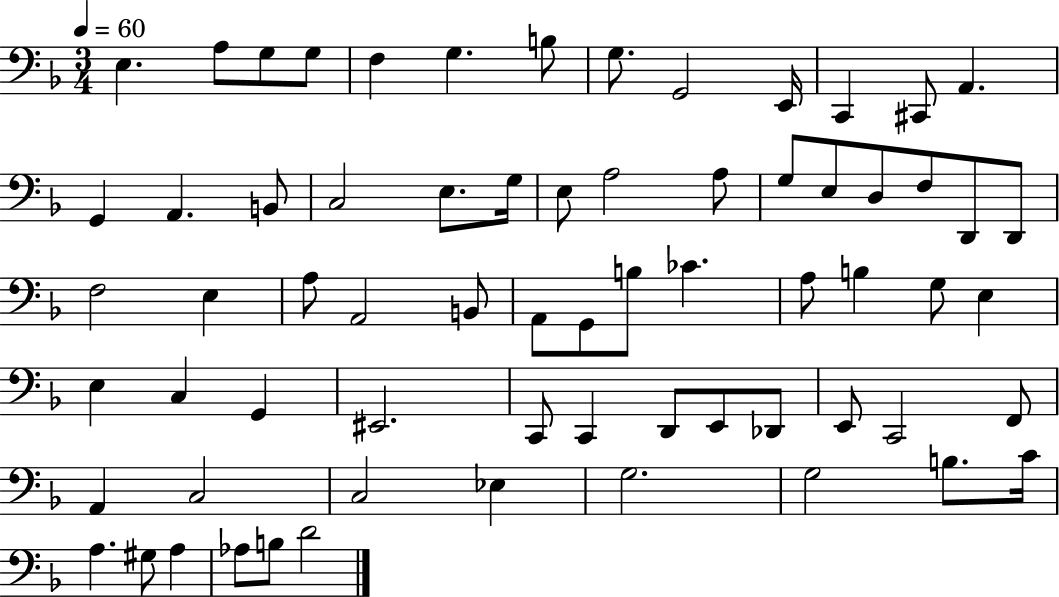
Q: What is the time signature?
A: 3/4